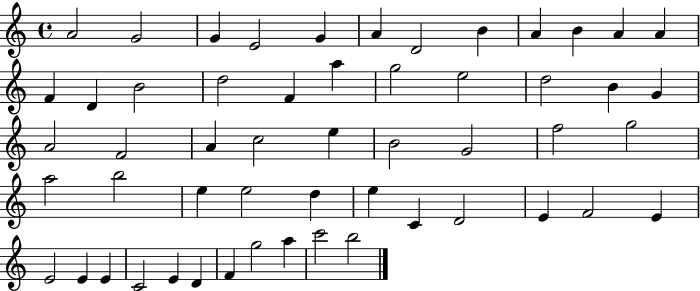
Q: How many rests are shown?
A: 0